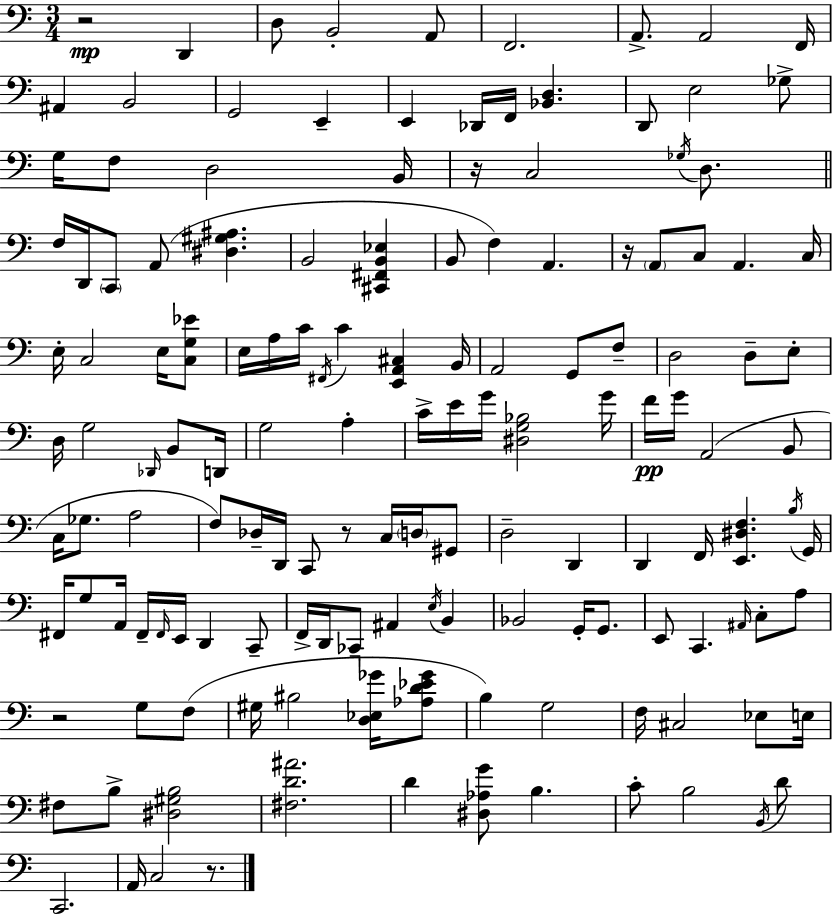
X:1
T:
M:3/4
L:1/8
K:Am clef=bass
!mp!z4 D,,2 | D, .B,,4 A,, | F,,6 | !accent!A,,3/2 A,,4 F,,/2 |
^A,,2 B,,4 | G,,4 !tenuto!E,,2 | E,,2 _D,,/2 F,,/2 [_B,,=D,]3 | D,, E,4 !accent!_G, |
G,/2 F, D,4 B,,/2 | z/2 C,4 {/_G,/2} D,3/2 ||
K:Am clef=bass
F,/2 D,,/2 C,, (A,, [^D,^G,^A,]3 | B,,4 [^C,,^F,,B,,_E,]2 | B,, F,2) A,,3 | z/2 A,, C, A,,3 C,/2 |
.E,/2 C,4 E,/2 [C,G,_E] | E,/2 A,/2 C/2 {/^F,,/2} C2 [E,,A,,^C,]2 B,,/2 | A,,4 G,, !tenuto!F, | D,4 !tenuto!D, .E, |
D,/2 G,4 {_D,,/2} B,, =D,,/2 | G,4 .A,2 | !accent!C/2 E/2 G/2 [^D,G,_B,]4 G/2 | !pp!F/2 G/2 (A,,4 B,, |
C,/2 _G,3/2 A,4 | F,) !tenuto!_D,/2 =D,,/2 C,, z C,/2 =D,/2 ^G,, | !tenuto!D,4 D,,2 | D,,2 F,,/2 [E,,^D,F,]3 {/B,/2} G,,/2 |
^F,,/2 G, A,,/2 !tenuto!^F,,/2 {^F,,/2} E,,/2 D,,2 !tenuto!C,, | !accent!F,,/2 D,,/2 !tenuto!_C,, ^A,,2 {/E,/2} B,,2 | _B,,4 .G,,/2 G,,3/2 | E,, C,,3 {^A,,/2} .C, =A, |
z4 G, (F, | ^G,/2 ^B,4 [D,_E,_G]/2 [_A,D_E_G] | B,2) G,4 | F,/2 ^C,4 _E, =E,/2 |
^F, !accent!B, [^D,^G,B,]4 | [^F,D^A]6 | D2 [^D,_A,G] B,3 | .C B,4 {/B,,/2} D |
C,,6 | A,,/2 C,4 z3/2 |]